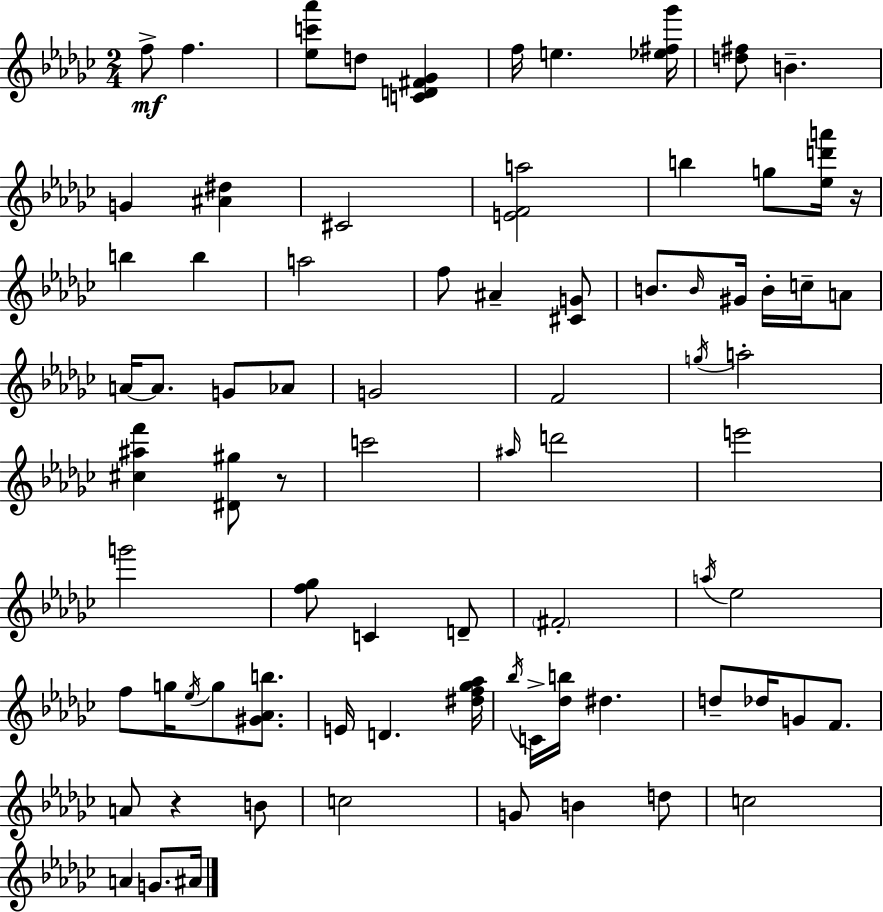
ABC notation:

X:1
T:
M:2/4
L:1/8
K:Ebm
!mf!!accent!f f3 | [e=c'a'] =d [=C=D^FG]2 | f/2 =e3 [_e^fg']/2 | [=d^f] !tenuto!=B3 |
=G2 [^A^d]2 | ^C4 | [=EF=a]4 | =b2 =g [e=d'=a']/2 z/2 |
=b2 =b2 | =a4 | f !tenuto!^A2 [^C=G] | =B3/2 {=B/2} ^G/2 .=B/2 !tenuto!=c/2 =A |
=A/2- =A3/2 =G _A | =G4 | F4 | {/=g/2} .=a4 |
[^c^af']2 [^D^g] z | =c'4 | {^a/2} =d'4 | =e'4 |
=g'4 | [fg] =C2 !tenuto!=D | .^F4 | {/=a/2} e4 |
f =g/2 {/e/2} =g [^GA=b]3/2 | =E/2 =D3 [^dfga]/2 | {/b/2} !accent!=C/2 [d=b]/2 ^d3 | !tenuto!=d _d/2 =G F3/2 |
=A z2 =B | =c4 | =G =B2 =d | =c4 |
=A2 =G3/2 ^A/2 |]